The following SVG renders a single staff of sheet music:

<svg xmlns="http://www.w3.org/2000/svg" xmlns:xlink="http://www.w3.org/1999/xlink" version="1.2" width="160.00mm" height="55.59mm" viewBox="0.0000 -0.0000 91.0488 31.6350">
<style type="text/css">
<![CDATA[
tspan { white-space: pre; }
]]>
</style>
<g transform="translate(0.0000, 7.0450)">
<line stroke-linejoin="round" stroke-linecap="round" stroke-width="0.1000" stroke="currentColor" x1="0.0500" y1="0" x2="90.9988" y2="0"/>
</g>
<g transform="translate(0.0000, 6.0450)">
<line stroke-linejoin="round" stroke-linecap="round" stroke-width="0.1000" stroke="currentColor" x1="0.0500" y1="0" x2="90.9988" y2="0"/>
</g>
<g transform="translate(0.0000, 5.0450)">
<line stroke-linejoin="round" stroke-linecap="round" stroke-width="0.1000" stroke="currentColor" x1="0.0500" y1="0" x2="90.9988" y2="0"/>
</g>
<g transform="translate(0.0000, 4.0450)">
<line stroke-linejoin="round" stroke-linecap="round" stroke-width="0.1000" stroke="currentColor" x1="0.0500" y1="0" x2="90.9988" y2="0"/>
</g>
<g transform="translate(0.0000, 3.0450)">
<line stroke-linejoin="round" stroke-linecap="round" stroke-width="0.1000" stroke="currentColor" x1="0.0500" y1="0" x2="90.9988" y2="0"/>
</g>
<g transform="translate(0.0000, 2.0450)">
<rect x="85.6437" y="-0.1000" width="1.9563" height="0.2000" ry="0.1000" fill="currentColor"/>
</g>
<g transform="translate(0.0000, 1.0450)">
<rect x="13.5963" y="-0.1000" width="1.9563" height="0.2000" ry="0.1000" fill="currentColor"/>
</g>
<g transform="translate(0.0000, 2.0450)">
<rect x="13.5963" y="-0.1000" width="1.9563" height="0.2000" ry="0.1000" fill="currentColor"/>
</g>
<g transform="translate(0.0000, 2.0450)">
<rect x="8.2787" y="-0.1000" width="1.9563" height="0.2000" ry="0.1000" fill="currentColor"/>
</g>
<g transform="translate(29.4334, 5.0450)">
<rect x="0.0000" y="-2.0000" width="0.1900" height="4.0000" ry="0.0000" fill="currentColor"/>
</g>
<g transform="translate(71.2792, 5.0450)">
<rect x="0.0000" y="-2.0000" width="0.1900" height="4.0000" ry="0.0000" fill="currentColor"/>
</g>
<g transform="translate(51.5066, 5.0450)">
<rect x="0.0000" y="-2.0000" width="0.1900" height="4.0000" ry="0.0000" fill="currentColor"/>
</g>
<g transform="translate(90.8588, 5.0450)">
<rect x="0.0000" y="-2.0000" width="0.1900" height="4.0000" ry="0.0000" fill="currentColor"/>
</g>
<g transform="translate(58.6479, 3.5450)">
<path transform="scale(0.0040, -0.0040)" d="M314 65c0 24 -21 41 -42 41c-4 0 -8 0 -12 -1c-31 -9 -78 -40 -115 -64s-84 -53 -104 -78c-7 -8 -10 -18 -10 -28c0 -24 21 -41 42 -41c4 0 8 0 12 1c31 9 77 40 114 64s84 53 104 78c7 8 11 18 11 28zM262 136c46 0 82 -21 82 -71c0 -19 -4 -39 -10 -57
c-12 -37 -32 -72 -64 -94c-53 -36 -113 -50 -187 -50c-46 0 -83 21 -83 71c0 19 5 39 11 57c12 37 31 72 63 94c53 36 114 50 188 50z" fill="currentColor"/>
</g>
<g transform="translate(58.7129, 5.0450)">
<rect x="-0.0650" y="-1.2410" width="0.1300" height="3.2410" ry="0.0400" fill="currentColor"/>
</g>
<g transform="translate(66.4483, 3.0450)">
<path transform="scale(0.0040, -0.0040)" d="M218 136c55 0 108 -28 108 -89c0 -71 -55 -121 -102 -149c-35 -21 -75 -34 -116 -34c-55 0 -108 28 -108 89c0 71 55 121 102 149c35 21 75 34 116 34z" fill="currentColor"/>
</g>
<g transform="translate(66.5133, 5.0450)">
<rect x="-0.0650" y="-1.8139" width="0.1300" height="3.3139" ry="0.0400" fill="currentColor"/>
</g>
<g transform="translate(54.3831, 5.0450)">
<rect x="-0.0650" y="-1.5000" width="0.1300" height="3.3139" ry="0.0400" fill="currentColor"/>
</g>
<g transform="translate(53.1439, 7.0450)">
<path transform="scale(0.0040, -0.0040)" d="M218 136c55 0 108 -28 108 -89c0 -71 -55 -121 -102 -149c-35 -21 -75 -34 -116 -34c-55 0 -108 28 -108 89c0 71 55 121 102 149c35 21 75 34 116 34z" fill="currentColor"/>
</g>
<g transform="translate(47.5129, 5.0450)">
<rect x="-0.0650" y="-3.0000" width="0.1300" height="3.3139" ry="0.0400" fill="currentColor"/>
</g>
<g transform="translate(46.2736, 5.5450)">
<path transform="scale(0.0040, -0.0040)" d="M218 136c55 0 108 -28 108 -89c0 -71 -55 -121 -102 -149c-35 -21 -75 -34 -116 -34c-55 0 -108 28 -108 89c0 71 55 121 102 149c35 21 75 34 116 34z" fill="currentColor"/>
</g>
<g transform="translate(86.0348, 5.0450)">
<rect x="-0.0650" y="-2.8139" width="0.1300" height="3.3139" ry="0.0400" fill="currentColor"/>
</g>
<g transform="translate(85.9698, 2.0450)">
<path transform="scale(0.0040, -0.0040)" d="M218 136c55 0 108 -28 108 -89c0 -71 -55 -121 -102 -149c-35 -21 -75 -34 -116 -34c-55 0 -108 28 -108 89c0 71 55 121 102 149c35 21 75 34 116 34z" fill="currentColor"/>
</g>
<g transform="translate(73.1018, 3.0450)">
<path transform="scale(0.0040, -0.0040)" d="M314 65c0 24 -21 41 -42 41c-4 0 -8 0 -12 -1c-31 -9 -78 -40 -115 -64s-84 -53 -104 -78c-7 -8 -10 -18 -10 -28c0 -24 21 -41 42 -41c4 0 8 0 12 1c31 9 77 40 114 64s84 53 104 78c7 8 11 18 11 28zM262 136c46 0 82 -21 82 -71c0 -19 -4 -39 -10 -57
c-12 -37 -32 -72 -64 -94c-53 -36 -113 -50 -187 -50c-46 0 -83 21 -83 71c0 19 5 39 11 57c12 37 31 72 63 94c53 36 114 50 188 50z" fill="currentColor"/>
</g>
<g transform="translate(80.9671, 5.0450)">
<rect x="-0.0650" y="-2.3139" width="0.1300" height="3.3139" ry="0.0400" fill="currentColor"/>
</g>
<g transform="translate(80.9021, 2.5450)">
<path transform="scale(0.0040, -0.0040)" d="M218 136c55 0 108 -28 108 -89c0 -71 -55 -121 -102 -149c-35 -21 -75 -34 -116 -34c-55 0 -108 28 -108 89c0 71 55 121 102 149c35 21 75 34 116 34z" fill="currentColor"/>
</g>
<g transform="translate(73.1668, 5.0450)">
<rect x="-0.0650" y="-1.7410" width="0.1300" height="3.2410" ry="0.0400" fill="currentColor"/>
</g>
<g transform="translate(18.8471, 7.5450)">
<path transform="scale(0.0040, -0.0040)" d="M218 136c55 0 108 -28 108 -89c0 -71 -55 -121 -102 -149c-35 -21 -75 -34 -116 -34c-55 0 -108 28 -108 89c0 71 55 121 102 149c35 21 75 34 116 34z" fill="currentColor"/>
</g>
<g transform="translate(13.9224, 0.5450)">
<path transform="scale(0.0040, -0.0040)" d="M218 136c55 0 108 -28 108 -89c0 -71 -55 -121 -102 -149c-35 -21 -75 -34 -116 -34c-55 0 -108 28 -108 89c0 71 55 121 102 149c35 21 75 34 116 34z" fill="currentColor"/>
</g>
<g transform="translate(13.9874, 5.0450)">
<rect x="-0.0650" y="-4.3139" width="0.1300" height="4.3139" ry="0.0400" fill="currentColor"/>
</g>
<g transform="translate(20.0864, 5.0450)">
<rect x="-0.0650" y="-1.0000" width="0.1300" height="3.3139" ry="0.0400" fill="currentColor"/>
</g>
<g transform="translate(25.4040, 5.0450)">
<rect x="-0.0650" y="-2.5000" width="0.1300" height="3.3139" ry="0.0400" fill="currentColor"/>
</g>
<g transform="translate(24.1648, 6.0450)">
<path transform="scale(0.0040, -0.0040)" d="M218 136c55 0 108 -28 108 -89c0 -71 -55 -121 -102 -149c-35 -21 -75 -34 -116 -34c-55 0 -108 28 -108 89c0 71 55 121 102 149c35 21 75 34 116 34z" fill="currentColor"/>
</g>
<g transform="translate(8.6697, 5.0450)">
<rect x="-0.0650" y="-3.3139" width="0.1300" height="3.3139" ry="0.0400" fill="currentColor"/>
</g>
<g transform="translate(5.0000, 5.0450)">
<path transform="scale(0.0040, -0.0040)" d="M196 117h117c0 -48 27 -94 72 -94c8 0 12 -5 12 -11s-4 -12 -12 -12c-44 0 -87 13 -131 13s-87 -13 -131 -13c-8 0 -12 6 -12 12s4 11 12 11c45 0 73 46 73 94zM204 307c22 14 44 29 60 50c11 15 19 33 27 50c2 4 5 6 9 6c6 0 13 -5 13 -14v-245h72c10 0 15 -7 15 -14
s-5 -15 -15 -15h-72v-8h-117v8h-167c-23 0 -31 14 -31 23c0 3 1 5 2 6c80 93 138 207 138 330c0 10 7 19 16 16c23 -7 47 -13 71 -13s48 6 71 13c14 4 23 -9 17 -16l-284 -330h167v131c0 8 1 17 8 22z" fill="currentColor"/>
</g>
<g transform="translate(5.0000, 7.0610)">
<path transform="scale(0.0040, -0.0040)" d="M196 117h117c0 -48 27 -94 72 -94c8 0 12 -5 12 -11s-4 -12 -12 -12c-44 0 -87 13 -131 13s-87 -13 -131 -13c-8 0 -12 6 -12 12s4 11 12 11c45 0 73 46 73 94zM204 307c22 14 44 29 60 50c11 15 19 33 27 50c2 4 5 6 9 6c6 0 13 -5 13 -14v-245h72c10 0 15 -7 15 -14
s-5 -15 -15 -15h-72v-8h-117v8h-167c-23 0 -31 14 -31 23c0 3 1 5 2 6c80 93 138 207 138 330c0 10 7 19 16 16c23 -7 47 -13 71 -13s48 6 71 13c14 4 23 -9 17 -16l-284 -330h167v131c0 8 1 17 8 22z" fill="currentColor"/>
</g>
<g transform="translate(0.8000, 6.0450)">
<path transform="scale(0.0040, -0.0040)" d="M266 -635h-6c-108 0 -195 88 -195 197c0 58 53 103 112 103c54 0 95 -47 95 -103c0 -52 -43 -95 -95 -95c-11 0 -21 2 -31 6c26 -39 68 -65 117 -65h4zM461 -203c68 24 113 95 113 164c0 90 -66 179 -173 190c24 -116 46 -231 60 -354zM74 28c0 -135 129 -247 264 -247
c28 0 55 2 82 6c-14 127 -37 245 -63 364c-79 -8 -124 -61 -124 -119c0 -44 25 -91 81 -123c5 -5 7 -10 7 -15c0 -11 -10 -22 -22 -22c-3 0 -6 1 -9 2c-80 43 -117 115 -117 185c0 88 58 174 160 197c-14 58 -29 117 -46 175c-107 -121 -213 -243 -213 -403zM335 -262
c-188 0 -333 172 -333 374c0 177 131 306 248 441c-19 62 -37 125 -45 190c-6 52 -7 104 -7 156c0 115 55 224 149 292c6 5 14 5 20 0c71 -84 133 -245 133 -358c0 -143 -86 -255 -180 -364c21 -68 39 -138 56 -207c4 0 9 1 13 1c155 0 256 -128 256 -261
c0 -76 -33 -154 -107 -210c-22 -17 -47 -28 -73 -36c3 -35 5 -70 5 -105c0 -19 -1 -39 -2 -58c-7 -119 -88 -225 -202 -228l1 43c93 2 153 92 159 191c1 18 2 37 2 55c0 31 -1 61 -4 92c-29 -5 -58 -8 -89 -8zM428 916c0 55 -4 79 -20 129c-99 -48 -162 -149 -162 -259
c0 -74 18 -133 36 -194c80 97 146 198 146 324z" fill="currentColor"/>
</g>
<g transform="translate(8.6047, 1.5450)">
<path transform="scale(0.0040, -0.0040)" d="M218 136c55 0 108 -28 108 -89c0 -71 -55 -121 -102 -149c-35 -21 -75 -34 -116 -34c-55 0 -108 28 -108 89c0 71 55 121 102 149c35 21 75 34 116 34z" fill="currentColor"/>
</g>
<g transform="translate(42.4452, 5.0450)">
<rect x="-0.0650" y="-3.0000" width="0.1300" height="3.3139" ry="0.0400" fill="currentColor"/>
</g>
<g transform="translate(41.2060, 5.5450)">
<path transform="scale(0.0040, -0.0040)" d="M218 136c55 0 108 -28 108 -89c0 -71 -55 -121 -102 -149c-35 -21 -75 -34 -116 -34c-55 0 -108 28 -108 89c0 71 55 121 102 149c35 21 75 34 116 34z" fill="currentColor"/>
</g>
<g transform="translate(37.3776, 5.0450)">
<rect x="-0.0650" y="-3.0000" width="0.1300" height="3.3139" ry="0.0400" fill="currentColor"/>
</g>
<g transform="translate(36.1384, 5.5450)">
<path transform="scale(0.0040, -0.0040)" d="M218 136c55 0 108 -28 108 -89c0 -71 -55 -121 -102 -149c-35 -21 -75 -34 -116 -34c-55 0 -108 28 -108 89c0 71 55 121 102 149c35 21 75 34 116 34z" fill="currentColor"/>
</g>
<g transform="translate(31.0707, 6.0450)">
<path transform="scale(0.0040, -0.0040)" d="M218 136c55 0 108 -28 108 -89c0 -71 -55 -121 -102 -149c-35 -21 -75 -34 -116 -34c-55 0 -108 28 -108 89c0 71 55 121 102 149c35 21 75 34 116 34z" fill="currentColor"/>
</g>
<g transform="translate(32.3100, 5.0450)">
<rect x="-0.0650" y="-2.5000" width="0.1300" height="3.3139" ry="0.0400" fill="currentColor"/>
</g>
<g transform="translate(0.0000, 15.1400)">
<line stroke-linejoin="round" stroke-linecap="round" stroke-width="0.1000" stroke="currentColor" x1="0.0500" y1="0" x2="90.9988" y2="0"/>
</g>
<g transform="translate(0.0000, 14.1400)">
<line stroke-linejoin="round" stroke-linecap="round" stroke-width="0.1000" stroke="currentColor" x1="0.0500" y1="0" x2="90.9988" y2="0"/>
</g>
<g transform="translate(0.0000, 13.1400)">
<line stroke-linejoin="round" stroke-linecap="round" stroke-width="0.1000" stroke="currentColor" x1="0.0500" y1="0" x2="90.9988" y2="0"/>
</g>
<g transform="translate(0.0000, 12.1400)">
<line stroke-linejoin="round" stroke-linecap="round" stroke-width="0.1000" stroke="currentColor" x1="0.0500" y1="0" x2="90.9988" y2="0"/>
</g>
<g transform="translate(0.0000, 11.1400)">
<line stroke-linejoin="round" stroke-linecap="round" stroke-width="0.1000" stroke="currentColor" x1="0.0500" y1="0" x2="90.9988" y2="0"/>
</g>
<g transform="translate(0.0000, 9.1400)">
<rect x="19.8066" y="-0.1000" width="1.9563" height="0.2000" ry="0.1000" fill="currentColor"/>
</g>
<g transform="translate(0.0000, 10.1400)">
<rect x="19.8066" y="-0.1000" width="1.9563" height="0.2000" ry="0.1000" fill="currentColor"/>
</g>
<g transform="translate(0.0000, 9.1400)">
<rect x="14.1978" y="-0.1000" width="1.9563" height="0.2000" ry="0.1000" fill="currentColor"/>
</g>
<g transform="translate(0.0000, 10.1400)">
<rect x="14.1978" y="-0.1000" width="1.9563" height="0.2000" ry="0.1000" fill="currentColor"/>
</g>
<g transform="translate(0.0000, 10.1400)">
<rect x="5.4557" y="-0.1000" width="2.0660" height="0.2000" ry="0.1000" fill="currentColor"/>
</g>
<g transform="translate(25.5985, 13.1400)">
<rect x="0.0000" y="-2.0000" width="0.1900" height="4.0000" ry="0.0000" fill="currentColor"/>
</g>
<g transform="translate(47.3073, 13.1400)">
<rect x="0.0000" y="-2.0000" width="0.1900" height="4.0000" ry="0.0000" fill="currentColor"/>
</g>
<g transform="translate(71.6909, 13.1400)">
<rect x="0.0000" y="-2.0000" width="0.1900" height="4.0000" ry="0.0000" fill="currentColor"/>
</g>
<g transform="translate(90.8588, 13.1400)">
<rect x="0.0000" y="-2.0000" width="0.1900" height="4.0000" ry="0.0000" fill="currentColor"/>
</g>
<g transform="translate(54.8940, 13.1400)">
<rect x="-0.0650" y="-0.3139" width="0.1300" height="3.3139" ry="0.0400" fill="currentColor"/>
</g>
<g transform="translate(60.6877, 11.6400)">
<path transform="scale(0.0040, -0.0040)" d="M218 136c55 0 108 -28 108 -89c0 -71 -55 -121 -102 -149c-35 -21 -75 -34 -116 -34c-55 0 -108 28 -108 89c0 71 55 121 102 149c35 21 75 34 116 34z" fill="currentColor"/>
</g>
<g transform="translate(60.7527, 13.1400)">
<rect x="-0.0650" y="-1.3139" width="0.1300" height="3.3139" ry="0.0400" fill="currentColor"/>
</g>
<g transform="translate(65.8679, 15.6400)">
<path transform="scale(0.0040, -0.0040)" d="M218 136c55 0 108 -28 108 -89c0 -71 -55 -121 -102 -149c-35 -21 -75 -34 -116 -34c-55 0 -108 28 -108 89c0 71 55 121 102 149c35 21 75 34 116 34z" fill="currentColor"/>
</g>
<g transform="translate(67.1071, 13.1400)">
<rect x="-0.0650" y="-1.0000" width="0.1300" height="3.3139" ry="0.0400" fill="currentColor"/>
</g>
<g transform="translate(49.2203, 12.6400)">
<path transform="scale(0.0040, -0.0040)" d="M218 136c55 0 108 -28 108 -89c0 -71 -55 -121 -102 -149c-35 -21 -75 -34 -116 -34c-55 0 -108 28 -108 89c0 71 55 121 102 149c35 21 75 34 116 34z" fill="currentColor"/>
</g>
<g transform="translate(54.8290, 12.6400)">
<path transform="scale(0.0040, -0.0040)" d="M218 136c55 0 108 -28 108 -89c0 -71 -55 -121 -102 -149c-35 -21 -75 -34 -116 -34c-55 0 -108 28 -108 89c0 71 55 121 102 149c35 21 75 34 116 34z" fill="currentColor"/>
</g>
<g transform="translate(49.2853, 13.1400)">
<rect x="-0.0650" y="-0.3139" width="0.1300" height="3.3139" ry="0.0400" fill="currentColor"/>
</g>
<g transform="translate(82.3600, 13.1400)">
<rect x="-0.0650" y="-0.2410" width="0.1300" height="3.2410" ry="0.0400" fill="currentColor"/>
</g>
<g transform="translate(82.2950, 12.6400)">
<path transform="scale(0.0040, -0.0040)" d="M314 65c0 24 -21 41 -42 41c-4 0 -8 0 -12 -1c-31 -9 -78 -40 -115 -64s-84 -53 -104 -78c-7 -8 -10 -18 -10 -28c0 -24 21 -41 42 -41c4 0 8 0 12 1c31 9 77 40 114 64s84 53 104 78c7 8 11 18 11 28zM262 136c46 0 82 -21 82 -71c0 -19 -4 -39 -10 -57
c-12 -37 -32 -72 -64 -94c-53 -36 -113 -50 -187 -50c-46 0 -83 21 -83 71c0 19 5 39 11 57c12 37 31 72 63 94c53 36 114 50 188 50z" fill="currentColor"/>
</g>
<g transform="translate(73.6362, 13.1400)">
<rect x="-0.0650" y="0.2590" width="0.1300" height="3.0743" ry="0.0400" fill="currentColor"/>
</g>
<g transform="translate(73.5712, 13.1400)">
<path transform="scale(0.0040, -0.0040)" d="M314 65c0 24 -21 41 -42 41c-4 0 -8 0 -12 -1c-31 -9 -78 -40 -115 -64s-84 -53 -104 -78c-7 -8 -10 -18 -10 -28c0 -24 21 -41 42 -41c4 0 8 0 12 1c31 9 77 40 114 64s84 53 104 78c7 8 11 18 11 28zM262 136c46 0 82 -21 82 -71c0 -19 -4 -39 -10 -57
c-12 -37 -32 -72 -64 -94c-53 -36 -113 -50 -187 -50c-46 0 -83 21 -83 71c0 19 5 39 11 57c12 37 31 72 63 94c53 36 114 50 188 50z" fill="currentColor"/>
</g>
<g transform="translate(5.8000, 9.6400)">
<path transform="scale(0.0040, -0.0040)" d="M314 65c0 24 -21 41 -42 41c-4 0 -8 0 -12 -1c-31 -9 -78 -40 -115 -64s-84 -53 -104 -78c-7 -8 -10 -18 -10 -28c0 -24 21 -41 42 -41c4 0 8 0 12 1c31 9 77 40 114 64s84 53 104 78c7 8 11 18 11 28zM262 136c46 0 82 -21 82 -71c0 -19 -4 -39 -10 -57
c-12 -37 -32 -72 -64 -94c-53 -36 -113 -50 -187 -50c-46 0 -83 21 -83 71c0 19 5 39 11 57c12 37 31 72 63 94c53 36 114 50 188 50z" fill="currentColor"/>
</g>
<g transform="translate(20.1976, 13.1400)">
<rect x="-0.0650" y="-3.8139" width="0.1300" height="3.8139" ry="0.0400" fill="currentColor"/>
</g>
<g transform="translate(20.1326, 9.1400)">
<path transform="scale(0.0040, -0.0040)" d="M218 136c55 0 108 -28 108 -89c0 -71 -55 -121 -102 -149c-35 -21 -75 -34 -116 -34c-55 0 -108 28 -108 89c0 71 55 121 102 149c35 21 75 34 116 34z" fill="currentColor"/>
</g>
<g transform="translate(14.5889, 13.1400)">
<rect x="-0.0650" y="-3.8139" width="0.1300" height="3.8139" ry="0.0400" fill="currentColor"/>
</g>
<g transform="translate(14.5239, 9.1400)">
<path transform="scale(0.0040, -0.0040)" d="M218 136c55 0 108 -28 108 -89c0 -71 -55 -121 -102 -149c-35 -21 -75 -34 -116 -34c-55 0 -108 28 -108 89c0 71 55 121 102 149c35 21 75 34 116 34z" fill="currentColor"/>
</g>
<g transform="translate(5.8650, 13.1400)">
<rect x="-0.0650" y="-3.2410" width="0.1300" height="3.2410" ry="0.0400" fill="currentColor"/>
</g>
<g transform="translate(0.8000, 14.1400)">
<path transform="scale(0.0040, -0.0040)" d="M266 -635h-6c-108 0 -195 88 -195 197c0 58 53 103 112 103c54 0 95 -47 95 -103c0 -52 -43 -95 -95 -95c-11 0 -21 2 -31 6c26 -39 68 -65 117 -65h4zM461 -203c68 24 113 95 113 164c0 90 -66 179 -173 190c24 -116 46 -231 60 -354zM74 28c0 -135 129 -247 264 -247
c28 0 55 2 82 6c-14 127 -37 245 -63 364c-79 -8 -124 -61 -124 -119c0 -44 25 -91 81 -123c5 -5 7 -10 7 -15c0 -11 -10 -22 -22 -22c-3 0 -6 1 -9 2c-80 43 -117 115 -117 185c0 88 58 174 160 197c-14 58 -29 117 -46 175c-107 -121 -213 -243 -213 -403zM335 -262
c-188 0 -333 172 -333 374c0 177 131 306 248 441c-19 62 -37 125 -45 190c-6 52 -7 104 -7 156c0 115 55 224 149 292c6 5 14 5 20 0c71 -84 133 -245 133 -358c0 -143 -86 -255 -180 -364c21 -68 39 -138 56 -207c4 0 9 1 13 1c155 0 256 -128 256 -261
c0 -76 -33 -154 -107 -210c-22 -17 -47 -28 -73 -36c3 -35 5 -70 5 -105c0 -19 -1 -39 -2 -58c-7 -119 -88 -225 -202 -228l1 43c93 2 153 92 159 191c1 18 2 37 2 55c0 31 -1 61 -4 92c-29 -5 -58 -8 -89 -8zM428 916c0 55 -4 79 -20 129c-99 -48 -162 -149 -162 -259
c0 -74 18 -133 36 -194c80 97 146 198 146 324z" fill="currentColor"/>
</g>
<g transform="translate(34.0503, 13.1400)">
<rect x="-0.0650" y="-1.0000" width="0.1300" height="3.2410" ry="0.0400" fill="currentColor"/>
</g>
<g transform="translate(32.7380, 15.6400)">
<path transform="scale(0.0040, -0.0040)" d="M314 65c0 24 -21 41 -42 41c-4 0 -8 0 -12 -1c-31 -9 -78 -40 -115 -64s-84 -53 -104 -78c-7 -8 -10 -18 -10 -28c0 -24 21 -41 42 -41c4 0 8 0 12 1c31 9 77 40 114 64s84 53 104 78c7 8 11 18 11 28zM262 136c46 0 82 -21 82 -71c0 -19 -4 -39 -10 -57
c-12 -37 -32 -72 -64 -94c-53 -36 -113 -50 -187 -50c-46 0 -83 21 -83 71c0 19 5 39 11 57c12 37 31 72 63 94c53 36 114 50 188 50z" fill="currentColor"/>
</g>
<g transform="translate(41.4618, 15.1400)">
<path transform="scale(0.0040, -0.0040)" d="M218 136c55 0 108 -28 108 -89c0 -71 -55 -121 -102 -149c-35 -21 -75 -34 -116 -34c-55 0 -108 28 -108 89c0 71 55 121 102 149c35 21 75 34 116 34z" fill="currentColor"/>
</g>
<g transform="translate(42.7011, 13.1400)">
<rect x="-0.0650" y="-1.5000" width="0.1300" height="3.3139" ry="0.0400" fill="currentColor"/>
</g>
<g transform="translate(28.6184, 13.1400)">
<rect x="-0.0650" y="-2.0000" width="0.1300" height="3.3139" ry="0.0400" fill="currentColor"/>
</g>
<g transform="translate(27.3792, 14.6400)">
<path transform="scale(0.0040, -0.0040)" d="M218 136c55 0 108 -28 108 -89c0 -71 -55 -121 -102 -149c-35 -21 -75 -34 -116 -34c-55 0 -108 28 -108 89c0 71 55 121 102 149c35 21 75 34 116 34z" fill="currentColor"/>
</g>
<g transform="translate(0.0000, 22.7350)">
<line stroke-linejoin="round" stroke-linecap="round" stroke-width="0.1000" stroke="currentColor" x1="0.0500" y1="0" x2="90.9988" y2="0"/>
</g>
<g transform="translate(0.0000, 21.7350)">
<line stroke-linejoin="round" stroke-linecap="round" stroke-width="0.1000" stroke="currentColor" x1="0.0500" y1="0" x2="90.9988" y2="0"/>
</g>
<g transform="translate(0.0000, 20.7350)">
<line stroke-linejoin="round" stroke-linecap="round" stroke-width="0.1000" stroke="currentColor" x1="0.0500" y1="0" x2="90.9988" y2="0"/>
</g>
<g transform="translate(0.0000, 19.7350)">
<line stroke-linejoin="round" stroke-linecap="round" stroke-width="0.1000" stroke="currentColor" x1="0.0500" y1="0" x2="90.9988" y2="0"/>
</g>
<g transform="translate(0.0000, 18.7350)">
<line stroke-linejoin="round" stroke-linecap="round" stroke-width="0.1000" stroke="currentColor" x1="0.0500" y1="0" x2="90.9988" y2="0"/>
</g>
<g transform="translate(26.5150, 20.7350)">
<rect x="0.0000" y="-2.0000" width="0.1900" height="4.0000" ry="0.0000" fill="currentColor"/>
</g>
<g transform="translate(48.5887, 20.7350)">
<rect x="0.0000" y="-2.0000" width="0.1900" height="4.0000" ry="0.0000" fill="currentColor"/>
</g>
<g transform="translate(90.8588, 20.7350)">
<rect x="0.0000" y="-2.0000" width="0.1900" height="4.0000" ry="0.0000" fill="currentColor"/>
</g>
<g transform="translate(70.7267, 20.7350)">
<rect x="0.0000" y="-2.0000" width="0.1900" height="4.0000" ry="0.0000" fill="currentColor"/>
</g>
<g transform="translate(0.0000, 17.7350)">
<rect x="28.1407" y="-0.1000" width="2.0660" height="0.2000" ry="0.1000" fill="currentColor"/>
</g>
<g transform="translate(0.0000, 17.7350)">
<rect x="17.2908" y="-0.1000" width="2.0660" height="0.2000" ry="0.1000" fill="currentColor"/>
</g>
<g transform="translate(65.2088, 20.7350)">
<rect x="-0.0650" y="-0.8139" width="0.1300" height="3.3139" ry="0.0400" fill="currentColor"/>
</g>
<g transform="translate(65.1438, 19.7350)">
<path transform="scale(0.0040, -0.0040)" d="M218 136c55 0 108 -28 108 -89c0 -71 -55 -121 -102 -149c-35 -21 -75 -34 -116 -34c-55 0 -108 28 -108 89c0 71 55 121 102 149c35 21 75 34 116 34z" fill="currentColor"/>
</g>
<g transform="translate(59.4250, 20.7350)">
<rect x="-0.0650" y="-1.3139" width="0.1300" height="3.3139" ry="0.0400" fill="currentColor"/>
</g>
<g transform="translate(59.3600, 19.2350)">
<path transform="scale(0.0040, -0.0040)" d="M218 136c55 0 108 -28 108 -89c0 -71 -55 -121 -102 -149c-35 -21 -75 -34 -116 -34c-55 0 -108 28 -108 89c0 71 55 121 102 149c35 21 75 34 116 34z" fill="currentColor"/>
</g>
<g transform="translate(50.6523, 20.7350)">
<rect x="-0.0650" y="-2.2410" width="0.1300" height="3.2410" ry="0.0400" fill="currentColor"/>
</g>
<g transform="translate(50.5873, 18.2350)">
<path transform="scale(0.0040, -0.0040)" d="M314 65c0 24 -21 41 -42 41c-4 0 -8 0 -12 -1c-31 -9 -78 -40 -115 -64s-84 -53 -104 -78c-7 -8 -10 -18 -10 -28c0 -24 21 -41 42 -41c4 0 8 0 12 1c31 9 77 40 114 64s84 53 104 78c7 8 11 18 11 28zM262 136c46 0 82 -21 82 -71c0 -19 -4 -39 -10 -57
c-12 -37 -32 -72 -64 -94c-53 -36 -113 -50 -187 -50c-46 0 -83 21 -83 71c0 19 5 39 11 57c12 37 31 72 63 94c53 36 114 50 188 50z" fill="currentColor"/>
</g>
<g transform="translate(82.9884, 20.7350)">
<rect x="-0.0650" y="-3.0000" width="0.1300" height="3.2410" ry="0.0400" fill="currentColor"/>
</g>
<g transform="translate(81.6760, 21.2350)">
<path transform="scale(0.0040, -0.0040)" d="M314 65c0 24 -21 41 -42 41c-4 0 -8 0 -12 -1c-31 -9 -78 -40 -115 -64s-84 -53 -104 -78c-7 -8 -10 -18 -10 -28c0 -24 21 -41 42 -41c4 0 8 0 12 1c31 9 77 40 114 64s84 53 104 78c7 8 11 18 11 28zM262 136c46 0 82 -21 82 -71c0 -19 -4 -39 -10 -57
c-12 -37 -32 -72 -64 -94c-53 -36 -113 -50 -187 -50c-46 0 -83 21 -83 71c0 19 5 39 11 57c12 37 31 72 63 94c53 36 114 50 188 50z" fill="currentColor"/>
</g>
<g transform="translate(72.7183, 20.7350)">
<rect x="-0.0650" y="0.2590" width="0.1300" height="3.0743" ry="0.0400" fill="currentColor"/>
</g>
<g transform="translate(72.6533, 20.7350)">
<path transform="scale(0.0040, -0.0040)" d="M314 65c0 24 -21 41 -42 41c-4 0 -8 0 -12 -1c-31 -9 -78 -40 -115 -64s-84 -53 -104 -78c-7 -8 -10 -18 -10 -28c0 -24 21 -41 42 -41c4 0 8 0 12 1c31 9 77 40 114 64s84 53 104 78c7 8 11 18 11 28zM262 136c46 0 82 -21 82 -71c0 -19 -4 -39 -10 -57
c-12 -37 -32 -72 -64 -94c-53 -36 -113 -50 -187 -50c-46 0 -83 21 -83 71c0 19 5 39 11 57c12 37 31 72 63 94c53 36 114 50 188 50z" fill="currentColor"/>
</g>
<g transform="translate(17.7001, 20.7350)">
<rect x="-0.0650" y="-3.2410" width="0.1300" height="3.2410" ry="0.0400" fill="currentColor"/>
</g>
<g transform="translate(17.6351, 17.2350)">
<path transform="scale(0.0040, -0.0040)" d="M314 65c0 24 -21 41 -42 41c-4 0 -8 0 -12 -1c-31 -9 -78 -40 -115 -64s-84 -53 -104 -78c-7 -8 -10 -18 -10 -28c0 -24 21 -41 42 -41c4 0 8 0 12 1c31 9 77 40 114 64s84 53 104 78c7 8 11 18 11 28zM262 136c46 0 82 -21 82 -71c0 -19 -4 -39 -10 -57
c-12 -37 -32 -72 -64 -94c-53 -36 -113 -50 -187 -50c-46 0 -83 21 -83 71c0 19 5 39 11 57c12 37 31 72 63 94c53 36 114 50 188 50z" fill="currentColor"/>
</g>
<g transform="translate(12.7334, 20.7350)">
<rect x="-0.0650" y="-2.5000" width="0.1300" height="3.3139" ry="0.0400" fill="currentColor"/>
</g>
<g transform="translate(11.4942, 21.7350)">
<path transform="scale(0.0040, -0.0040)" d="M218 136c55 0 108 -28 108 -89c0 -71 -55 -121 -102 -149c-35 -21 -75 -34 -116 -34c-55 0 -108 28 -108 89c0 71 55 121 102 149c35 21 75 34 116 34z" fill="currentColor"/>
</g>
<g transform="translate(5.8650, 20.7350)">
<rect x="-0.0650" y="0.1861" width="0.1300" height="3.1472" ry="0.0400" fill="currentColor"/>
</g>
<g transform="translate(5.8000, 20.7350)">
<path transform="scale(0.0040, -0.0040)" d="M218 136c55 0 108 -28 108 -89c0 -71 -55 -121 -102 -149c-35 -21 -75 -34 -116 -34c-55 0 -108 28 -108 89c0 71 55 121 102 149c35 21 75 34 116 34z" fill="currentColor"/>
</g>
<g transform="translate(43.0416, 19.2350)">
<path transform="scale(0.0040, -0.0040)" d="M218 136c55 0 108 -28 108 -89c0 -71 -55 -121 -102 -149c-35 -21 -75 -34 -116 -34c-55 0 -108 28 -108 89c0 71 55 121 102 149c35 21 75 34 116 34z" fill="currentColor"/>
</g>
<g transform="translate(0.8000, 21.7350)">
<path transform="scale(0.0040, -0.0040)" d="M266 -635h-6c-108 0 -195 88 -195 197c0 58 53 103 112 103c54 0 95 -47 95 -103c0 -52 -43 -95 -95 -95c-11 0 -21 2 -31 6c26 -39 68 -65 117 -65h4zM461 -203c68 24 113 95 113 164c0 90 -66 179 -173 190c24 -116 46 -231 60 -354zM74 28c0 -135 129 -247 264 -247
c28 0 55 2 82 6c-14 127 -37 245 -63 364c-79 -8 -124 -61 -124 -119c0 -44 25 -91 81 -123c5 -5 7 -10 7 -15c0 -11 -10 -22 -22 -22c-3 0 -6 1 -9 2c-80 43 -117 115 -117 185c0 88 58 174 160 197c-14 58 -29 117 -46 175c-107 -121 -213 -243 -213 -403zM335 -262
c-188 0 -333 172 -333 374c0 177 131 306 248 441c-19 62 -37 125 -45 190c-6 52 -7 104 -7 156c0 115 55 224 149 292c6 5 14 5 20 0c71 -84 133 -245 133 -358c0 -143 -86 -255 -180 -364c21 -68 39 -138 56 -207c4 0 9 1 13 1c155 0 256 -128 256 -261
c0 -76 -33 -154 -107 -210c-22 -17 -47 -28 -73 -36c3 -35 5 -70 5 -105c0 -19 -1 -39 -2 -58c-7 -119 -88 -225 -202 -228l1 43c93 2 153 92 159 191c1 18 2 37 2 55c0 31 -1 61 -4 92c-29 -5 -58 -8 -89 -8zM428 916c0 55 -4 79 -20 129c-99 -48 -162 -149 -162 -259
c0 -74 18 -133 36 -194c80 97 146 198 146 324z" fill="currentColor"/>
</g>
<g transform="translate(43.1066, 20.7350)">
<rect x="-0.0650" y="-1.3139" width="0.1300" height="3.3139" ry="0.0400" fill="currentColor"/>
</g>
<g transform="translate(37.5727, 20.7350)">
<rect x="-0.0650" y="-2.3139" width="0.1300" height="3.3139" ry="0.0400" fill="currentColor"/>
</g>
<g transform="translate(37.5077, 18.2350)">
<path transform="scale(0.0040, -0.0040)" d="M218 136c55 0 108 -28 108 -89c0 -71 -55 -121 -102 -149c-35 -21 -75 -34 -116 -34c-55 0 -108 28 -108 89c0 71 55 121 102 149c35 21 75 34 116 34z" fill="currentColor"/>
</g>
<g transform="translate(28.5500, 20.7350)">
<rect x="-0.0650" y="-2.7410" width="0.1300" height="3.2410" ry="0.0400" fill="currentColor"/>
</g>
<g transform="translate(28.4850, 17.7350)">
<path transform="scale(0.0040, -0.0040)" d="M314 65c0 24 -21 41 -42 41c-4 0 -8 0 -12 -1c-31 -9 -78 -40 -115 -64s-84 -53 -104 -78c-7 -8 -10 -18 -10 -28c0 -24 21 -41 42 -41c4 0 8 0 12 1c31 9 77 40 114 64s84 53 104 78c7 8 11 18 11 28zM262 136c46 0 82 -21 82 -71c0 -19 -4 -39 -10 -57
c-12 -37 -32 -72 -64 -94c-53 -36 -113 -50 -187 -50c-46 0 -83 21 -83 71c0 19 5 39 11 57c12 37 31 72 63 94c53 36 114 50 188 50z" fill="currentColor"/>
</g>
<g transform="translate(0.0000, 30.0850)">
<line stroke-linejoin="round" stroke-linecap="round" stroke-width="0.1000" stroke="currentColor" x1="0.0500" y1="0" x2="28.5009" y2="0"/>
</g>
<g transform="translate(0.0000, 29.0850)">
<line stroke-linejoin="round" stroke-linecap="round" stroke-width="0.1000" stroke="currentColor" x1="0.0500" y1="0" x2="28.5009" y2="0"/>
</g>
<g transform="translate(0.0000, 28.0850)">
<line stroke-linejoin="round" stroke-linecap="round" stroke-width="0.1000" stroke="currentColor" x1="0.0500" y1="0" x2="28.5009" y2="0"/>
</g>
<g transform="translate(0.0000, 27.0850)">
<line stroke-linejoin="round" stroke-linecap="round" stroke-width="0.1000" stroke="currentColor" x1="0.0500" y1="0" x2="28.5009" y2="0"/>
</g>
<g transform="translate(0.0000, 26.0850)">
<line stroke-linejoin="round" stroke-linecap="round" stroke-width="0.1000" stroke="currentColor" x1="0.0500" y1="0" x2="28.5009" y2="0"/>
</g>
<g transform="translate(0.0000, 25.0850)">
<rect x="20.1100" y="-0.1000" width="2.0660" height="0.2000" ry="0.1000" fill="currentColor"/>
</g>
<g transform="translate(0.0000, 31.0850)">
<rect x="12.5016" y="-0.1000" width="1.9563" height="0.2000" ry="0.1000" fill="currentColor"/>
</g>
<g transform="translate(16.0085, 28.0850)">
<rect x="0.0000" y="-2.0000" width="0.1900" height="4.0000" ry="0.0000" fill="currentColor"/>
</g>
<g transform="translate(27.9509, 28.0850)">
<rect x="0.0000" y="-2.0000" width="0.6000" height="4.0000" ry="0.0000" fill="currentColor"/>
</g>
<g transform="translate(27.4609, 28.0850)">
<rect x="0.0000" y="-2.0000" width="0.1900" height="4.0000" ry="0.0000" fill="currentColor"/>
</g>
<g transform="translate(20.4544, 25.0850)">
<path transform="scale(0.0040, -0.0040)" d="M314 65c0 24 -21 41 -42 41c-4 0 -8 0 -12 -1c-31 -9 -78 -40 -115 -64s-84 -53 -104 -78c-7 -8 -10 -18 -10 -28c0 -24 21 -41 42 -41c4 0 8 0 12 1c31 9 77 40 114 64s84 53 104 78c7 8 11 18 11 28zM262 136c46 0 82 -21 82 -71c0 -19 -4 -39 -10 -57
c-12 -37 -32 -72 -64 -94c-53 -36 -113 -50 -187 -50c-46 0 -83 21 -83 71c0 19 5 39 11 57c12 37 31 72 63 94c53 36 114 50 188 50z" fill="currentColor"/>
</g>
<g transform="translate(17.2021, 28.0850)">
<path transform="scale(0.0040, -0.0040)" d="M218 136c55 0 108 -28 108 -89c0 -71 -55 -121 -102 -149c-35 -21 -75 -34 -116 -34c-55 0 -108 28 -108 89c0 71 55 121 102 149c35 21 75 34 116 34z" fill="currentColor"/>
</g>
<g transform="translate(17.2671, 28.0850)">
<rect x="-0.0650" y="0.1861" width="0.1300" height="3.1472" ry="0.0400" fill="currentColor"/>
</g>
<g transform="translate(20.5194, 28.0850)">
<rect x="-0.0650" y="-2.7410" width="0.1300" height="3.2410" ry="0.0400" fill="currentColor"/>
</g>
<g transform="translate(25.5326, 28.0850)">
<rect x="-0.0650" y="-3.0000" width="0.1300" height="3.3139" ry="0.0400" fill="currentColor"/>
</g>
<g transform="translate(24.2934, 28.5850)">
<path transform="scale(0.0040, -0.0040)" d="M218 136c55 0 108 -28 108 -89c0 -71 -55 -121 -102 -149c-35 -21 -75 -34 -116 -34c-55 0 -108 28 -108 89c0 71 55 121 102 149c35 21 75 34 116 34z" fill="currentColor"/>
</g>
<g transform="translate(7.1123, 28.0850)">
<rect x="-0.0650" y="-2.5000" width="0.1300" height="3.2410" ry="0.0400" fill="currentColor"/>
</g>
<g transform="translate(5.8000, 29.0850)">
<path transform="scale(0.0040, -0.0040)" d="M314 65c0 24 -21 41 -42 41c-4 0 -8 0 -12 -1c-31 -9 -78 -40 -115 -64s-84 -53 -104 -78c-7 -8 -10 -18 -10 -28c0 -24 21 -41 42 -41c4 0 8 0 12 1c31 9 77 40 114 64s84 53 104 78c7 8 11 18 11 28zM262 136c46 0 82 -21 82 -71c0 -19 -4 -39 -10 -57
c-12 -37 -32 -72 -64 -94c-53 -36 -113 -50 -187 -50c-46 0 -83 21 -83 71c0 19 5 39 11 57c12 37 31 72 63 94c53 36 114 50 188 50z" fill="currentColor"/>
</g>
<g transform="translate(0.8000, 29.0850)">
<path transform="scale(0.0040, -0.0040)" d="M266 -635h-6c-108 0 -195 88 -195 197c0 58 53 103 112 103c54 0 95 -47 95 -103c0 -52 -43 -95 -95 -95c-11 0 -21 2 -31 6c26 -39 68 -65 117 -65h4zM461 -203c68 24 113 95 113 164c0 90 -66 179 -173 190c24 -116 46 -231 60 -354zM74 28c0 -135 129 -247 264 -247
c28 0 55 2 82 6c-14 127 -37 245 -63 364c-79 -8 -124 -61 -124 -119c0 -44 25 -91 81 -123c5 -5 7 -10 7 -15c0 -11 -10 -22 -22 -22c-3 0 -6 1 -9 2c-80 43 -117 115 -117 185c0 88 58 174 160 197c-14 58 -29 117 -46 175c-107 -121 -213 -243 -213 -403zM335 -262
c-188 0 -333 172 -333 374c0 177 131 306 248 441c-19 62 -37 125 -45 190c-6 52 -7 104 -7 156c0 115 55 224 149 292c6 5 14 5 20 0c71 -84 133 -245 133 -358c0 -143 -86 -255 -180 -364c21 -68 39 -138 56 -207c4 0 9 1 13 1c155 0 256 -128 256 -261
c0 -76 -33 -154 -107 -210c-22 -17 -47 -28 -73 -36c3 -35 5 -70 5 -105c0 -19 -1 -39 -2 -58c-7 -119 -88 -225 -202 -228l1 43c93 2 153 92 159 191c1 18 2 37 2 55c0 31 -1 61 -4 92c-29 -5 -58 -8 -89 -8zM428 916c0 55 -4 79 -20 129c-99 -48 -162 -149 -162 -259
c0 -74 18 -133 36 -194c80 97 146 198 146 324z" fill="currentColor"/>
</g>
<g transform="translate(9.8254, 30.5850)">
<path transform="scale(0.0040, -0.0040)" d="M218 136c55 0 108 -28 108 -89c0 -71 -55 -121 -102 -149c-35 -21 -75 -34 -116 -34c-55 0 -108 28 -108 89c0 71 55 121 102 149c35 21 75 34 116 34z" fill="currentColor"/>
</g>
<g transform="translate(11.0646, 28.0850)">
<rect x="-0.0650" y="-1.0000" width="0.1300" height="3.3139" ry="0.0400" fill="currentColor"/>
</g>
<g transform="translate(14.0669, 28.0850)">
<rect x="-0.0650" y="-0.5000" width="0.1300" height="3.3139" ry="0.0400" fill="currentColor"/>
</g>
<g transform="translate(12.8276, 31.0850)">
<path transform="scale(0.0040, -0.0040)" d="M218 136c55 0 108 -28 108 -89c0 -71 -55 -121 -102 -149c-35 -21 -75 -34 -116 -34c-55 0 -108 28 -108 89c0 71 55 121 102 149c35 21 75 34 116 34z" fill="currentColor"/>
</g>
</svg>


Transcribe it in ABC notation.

X:1
T:
M:4/4
L:1/8
K:C
b2 d'2 D2 G2 | G2 A2 A2 A2 | E2 e4 f2 | f4 g2 a2 |
b4 c'2 c'2 | F2 D4 E2 | c2 c2 e2 D2 | B4 c4 |
B2 G2 b4 | a4 g2 e2 | g4 e2 d2 | B4 A4 |
G4 D2 C2 | B2 a4 A2 |]